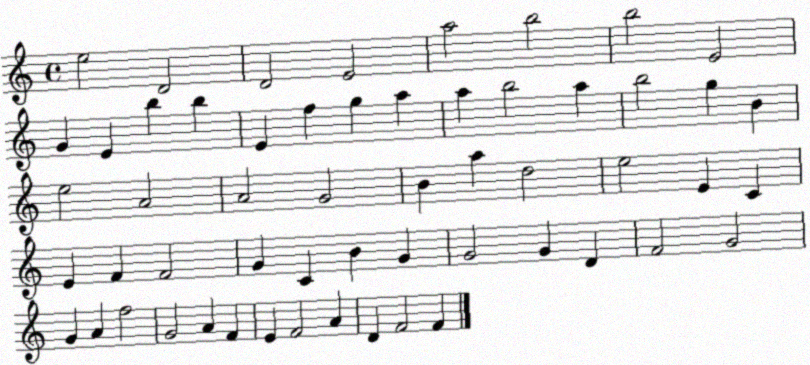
X:1
T:
M:C
L:1/8
K:C
e4 D4 | D4 E4 | a4 b4 | b4 E4 |
G2 E2 b2 b2 | E2 f2 g2 a2 | a2 b4 a2 | b4 g2 B2 |
e4 A4 | A4 G4 | B2 a2 d4 | e4 E2 C2 |
E2 F2 F4 | G2 C2 B2 G2 | G4 G2 D2 | F4 G4 |
G2 A2 f4 | G4 A2 F2 | E2 F4 A2 | D2 F4 F2 |]